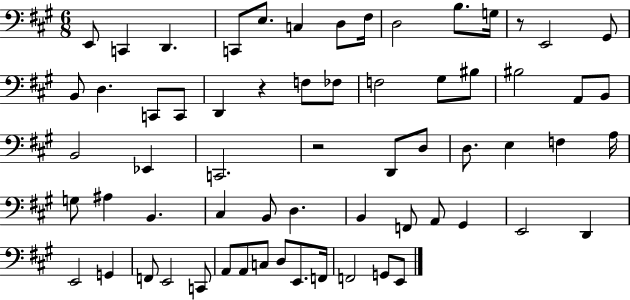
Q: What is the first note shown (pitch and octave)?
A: E2